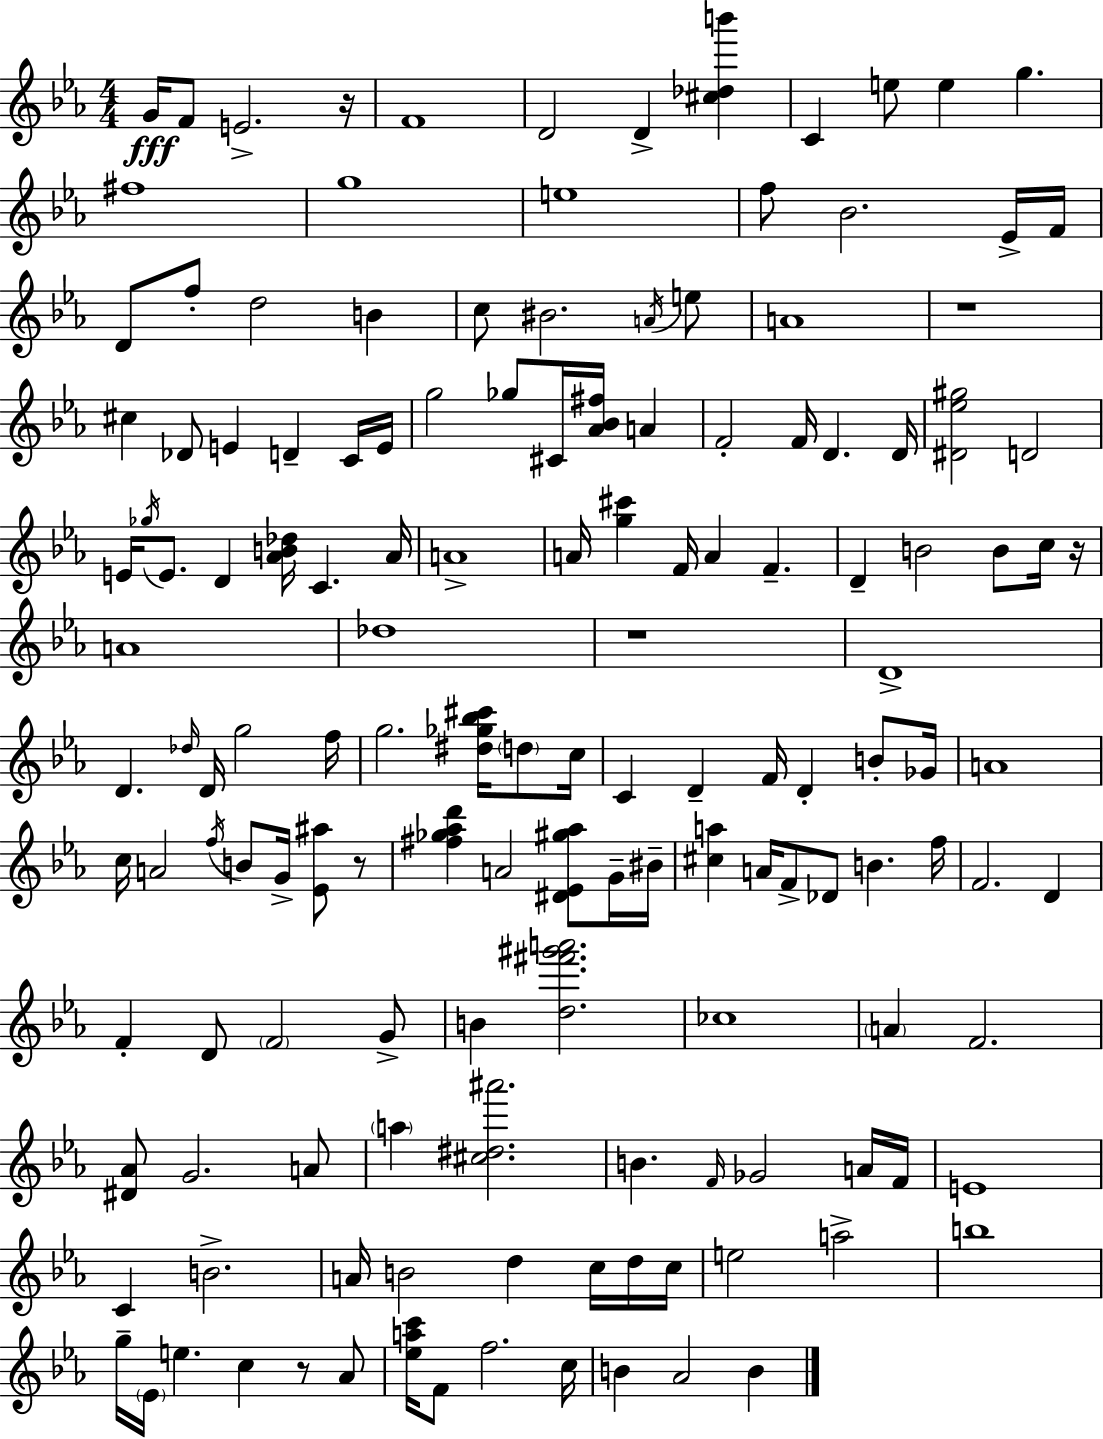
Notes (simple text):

G4/s F4/e E4/h. R/s F4/w D4/h D4/q [C#5,Db5,B6]/q C4/q E5/e E5/q G5/q. F#5/w G5/w E5/w F5/e Bb4/h. Eb4/s F4/s D4/e F5/e D5/h B4/q C5/e B#4/h. {A4/s} E5/e A4/w R/w C#5/q Db4/e E4/q D4/q C4/s E4/s G5/h Gb5/e C#4/s [Ab4,Bb4,F#5]/s A4/q F4/h F4/s D4/q. D4/s [D#4,Eb5,G#5]/h D4/h E4/s {Gb5/s} E4/e. D4/q [Ab4,B4,Db5]/s C4/q. Ab4/s A4/w A4/s [G5,C#6]/q F4/s A4/q F4/q. D4/q B4/h B4/e C5/s R/s A4/w Db5/w R/w D4/w D4/q. {Db5/s} D4/s G5/h F5/s G5/h. [D#5,Gb5,Bb5,C#6]/s D5/e C5/s C4/q D4/q F4/s D4/q B4/e Gb4/s A4/w C5/s A4/h {F5/s} B4/e G4/s [Eb4,A#5]/e R/e [F#5,Gb5,Ab5,D6]/q A4/h [D#4,Eb4,G#5,Ab5]/e G4/s B#4/s [C#5,A5]/q A4/s F4/e Db4/e B4/q. F5/s F4/h. D4/q F4/q D4/e F4/h G4/e B4/q [D5,F#6,G#6,A6]/h. Cb5/w A4/q F4/h. [D#4,Ab4]/e G4/h. A4/e A5/q [C#5,D#5,A#6]/h. B4/q. {F4/s} Gb4/h A4/s F4/s E4/w C4/q B4/h. A4/s B4/h D5/q C5/s D5/s C5/s E5/h A5/h B5/w G5/s Eb4/s E5/q. C5/q R/e Ab4/e [Eb5,A5,C6]/s F4/e F5/h. C5/s B4/q Ab4/h B4/q